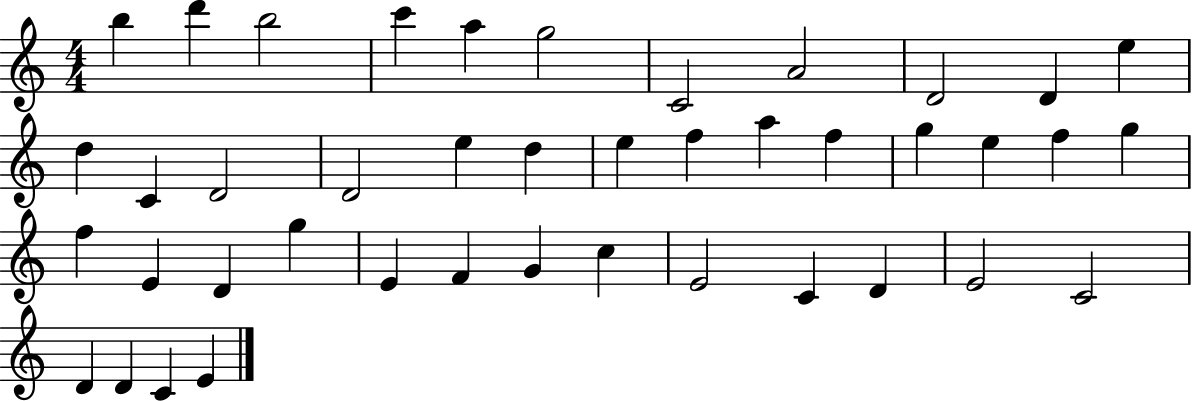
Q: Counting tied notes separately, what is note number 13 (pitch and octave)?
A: C4